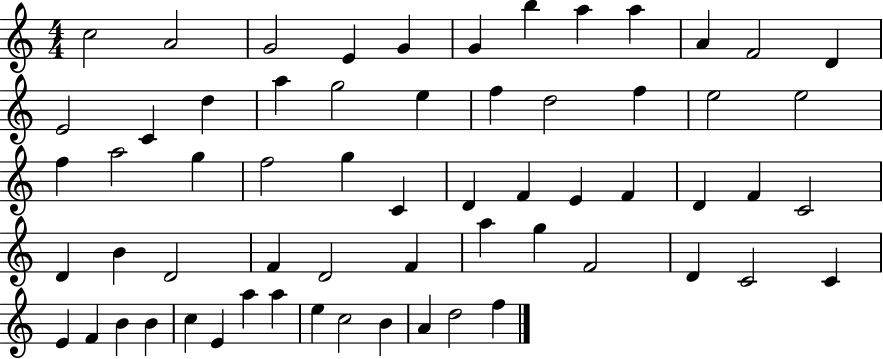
X:1
T:
M:4/4
L:1/8
K:C
c4 A4 | G4 E2 G2 | G2 b2 a2 a2 | A2 F4 D2 |
E4 C2 d2 | a2 g4 e2 | f2 d4 f2 | e4 e4 |
f2 a4 g2 | f4 g2 C2 | D2 F2 E2 F2 | D2 F2 C4 |
D2 B2 D4 | F2 D4 F2 | a2 g2 F4 | D2 C4 C2 |
E2 F2 B2 B2 | c2 E2 a2 a2 | e2 c4 B2 | A2 d4 f2 |]